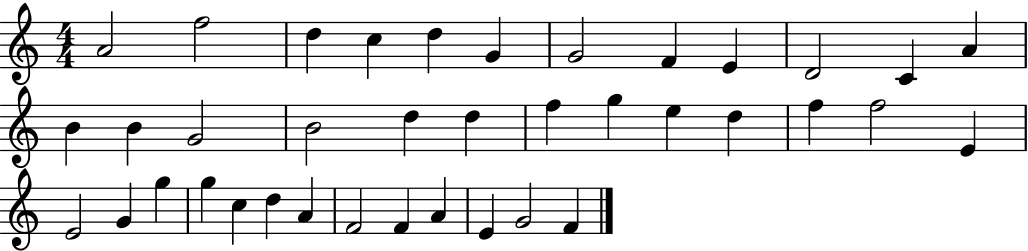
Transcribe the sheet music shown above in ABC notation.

X:1
T:
M:4/4
L:1/8
K:C
A4 f4 | d2 c2 d2 G2 | G4 F2 E2 | D4 C2 A2 |
B2 B2 G4 | B4 d2 d2 | f2 g2 e2 d2 | f2 f4 E2 |
E4 G2 g2 | g2 c2 d2 A2 | F4 F2 A2 | E2 G4 F2 |]